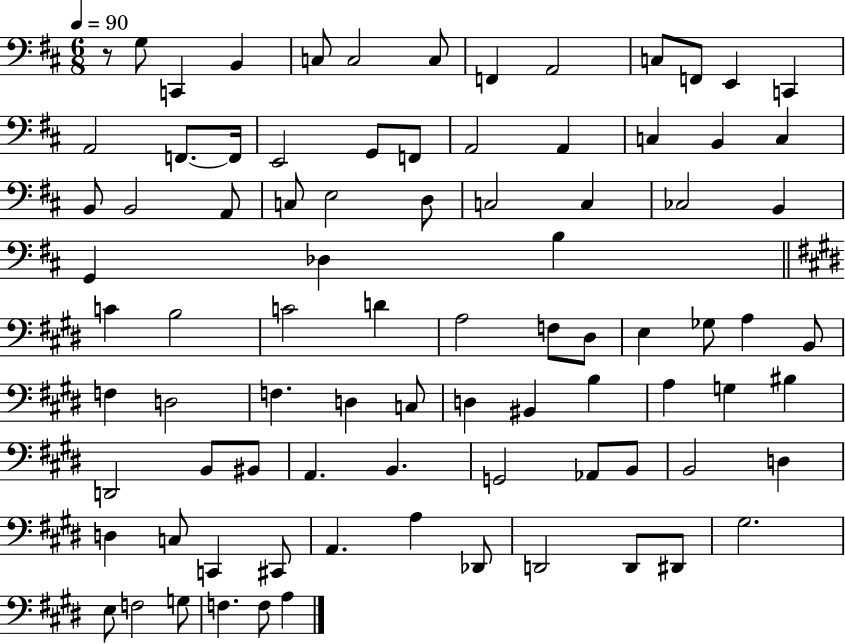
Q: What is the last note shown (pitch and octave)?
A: A3